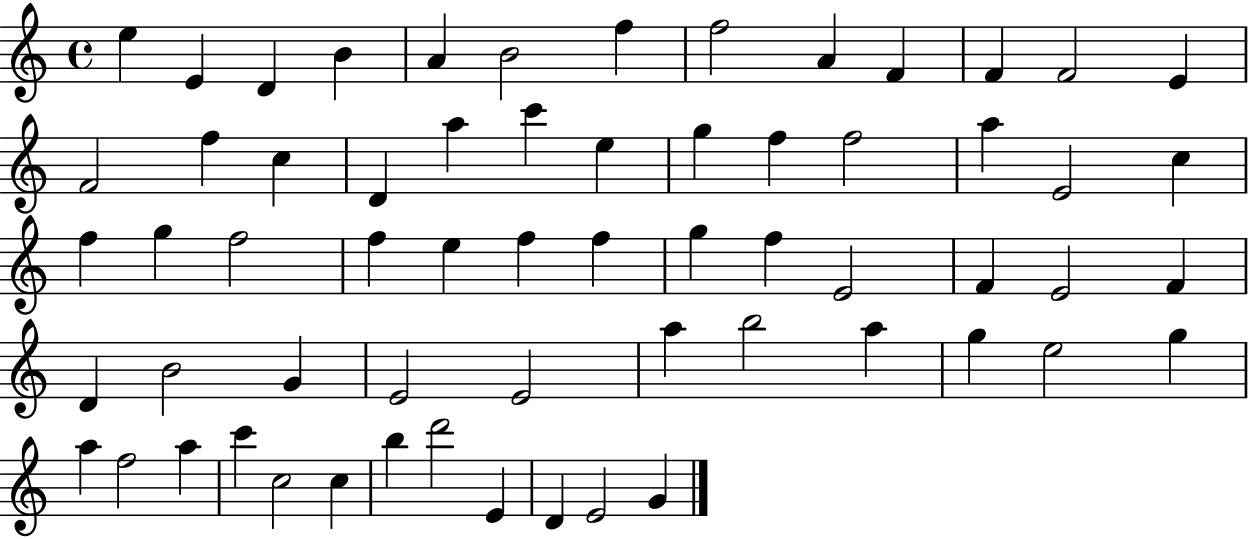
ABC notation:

X:1
T:
M:C
L:1/8
K:C
e2 E2 D2 B2 | A2 B4 f2 | f4 A2 F2 | F2 F4 E2 |
F4 f2 c2 | D2 a2 c'2 e2 | g2 f2 f4 | a2 E4 c2 |
f2 g2 f4 | f2 e2 f2 f2 | g2 f2 E4 | F2 E4 F2 |
D2 B4 G2 | E4 E4 | a2 b4 a2 | g2 e4 g2 |
a2 f4 a2 | c'2 c4 c2 | b2 d'4 E2 | D2 E4 G2 |]